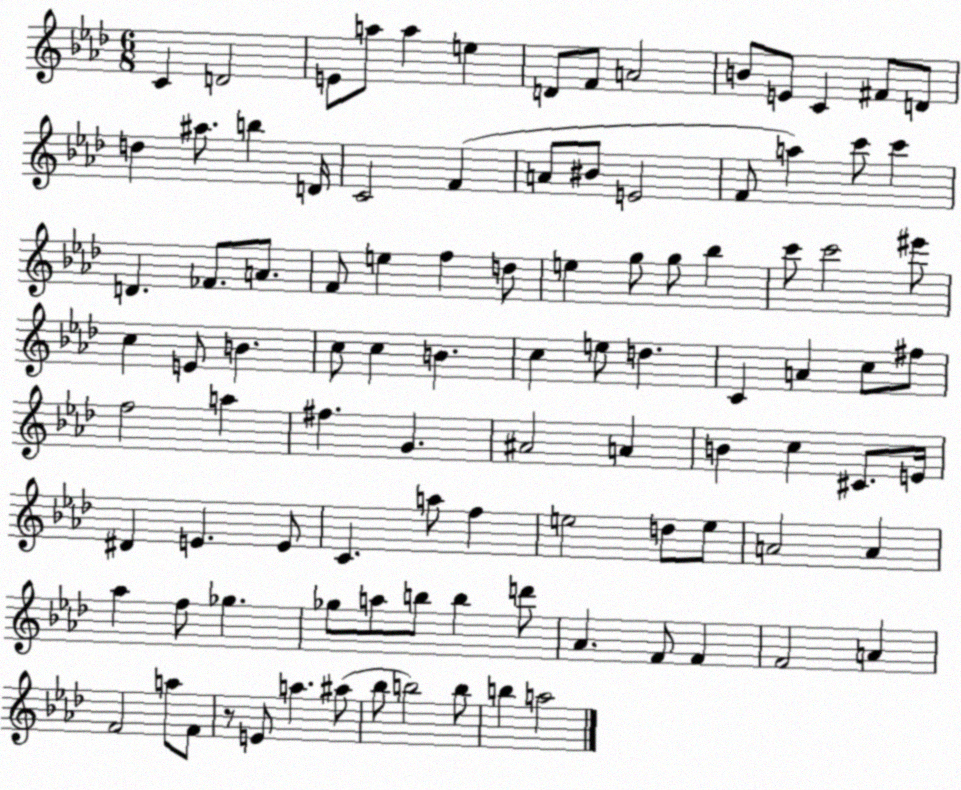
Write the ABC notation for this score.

X:1
T:
M:6/8
L:1/8
K:Ab
C2 =D4 | =E =a =a2 =e2 | =D F =A4 | =B =E C2 ^F =D |
=d2 ^a3/2 =b2 =D/2 | C4 (F2 | =A ^B =E4 | F =a2) c' c'2 |
=D3 _F3/2 =A3/2 | F =e2 f2 =d | =e2 g g b2 | c' c'4 ^e' |
c2 =E =B3 | c c2 =B3 | c2 =e =d3 | C2 =A2 c ^f |
f4 =a2 | ^f3 G3 | ^A4 =A2 | =B2 c2 ^C3/2 =E/2 |
^D2 =E3 =E | C3 =a f2 | =e4 =d =e | =A4 =A2 |
a2 f _g3 | _g =a =b =b2 =d' | A3 F F2 | F4 =A2 |
F4 =a F | z =E =a3 (^a | b =b4) =b | =b2 =a4 |]